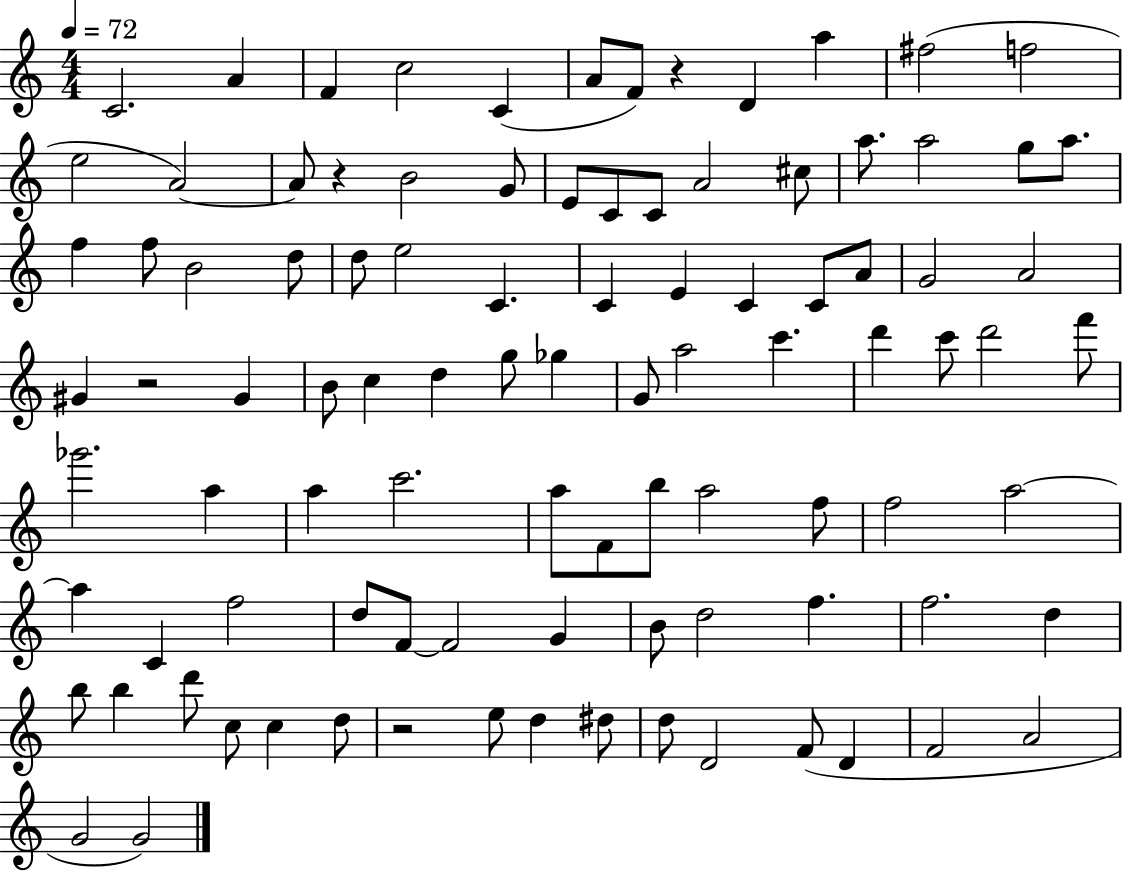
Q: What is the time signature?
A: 4/4